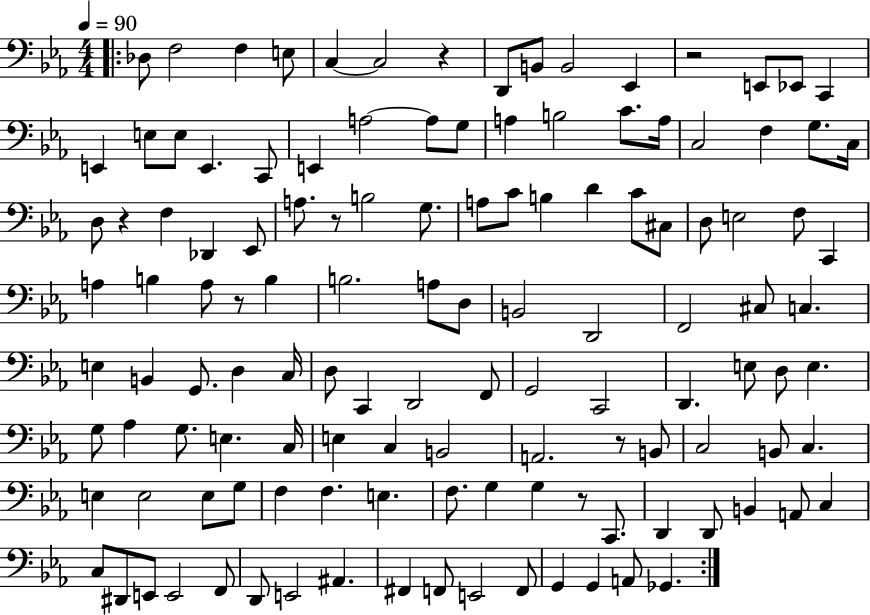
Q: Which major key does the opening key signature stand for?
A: Eb major